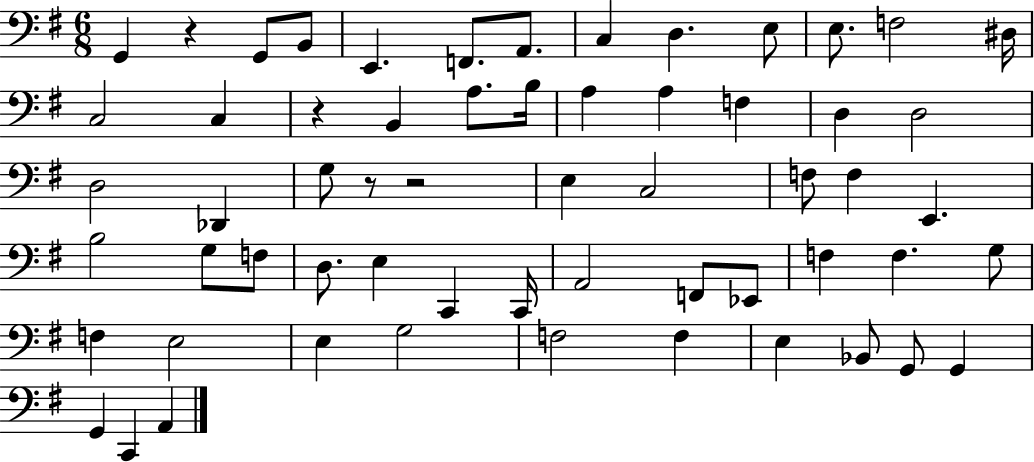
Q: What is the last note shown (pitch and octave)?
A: A2